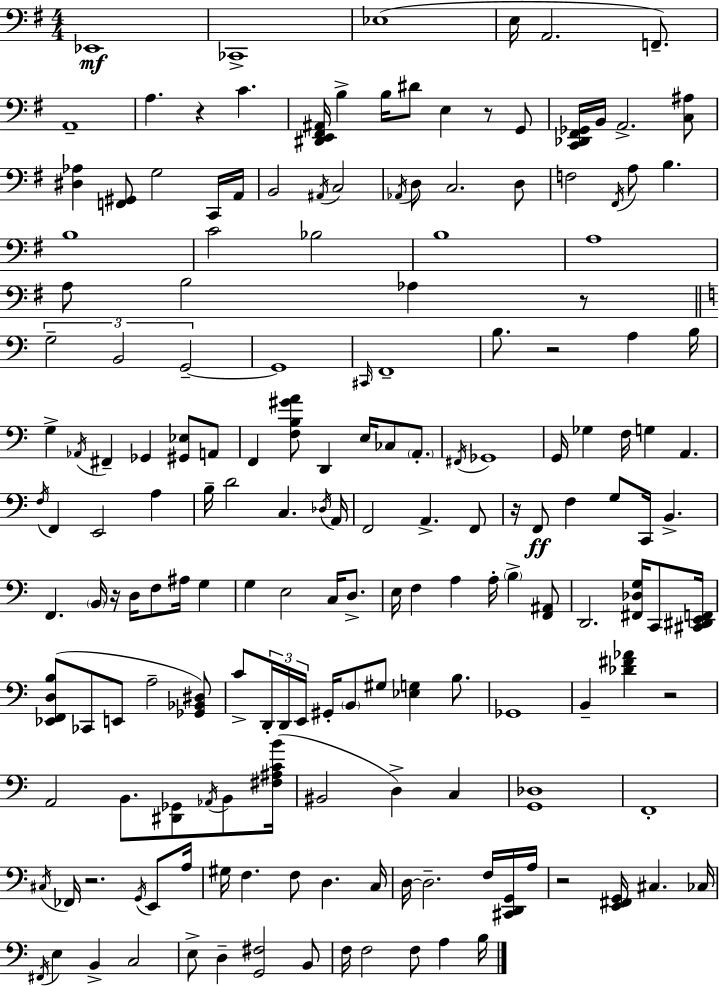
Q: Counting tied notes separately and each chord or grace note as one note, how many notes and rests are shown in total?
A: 176